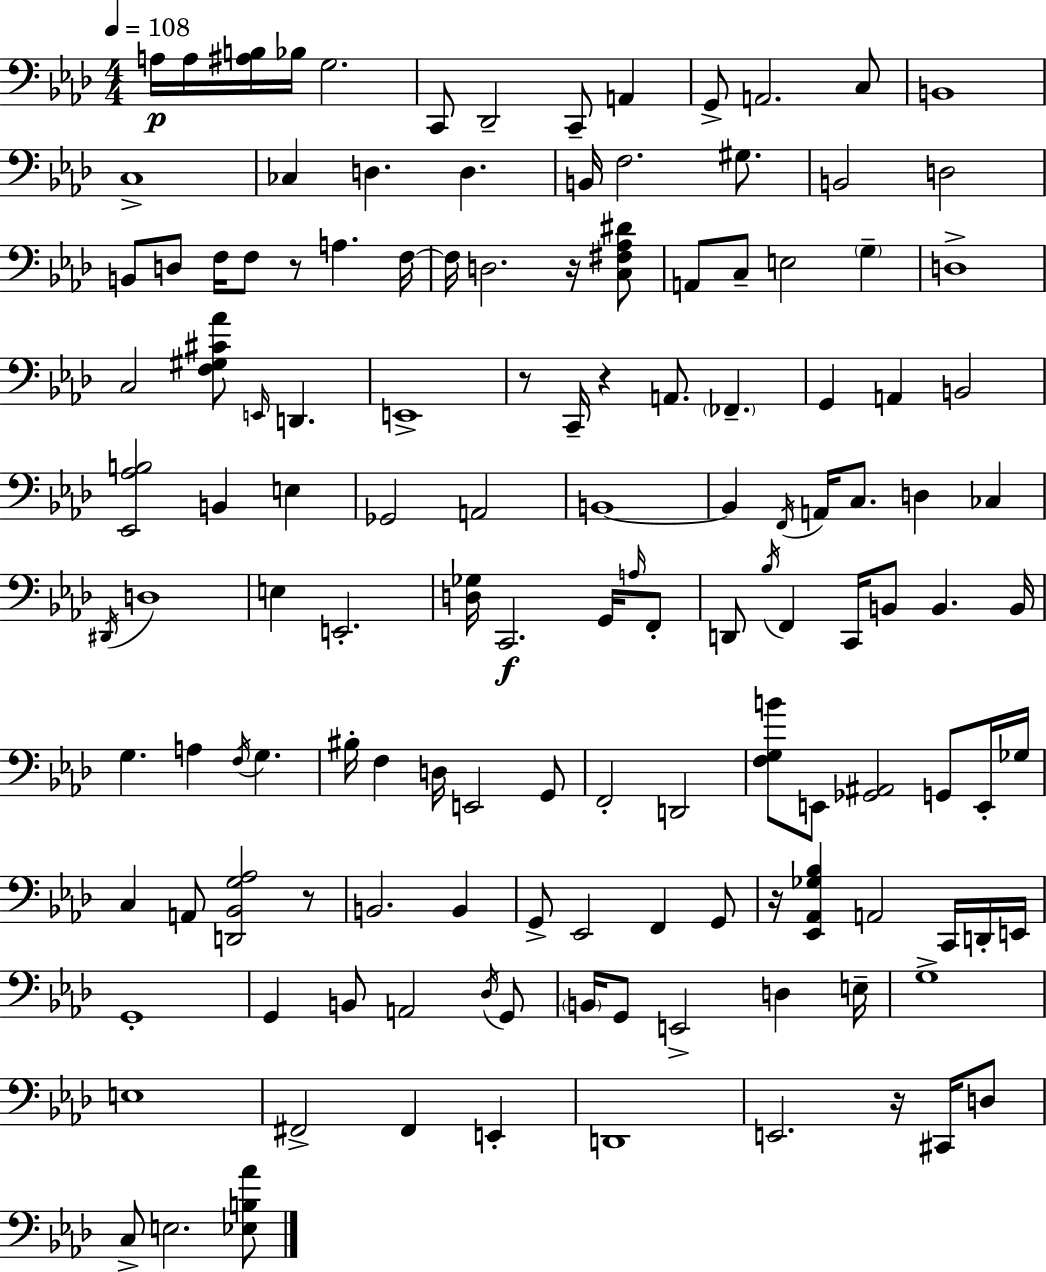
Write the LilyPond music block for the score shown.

{
  \clef bass
  \numericTimeSignature
  \time 4/4
  \key aes \major
  \tempo 4 = 108
  a16\p a16 <ais b>16 bes16 g2. | c,8 des,2-- c,8-- a,4 | g,8-> a,2. c8 | b,1 | \break c1-> | ces4 d4. d4. | b,16 f2. gis8. | b,2 d2 | \break b,8 d8 f16 f8 r8 a4. f16~ | f16 d2. r16 <c fis aes dis'>8 | a,8 c8-- e2 \parenthesize g4-- | d1-> | \break c2 <f gis cis' aes'>8 \grace { e,16 } d,4. | e,1-> | r8 c,16-- r4 a,8. \parenthesize fes,4.-- | g,4 a,4 b,2 | \break <ees, aes b>2 b,4 e4 | ges,2 a,2 | b,1~ | b,4 \acciaccatura { f,16 } a,16 c8. d4 ces4 | \break \acciaccatura { dis,16 } d1 | e4 e,2.-. | <d ges>16 c,2.\f g,16 \grace { a16 } f,8-. | d,8 \acciaccatura { bes16 } f,4 c,16 b,8 b,4. b,16 | \break g4. a4 \acciaccatura { f16 } g4. | bis16-. f4 d16 e,2 g,8 | f,2-. d,2 | <f g b'>8 e,8 <ges, ais,>2 g,8 e,16-. ges16 | \break c4 a,8 <d, bes, g aes>2 r8 | b,2. b,4 | g,8-> ees,2 f,4 g,8 | r16 <ees, aes, ges bes>4 a,2 c,16 d,16-. e,16 | \break g,1-. | g,4 b,8 a,2 \acciaccatura { des16 } g,8 | \parenthesize b,16 g,8 e,2-> d4 e16-- | g1-> | \break e1 | fis,2-> fis,4 e,4-. | d,1 | e,2. r16 cis,16 d8 | \break c8-> e2. <ees b aes'>8 | \bar "|."
}